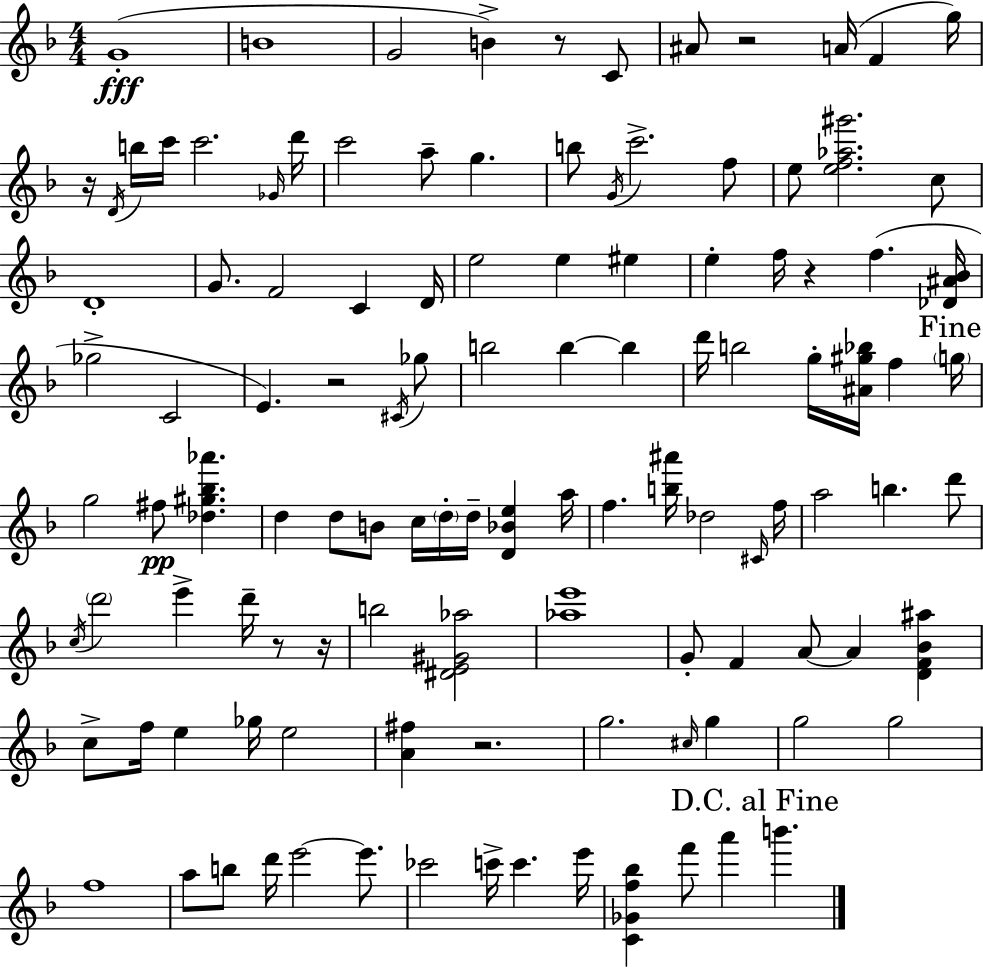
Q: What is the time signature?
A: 4/4